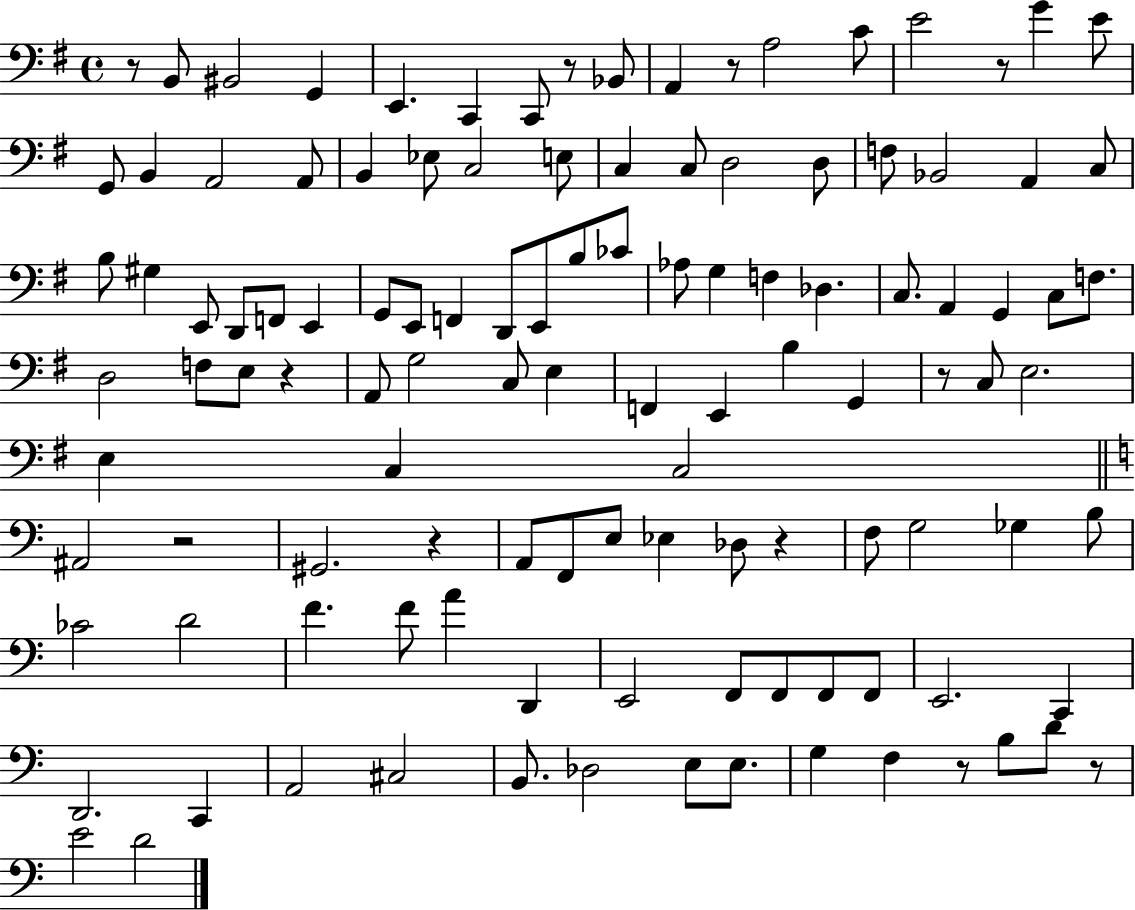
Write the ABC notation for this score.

X:1
T:
M:C
L:1/8
K:G clef=bass
z B,, ^B,,4 G,,2 | E,,3 C,,2 C,, z _B,, | A,,2 z A,4 C | E4 z G2 E |
G,, B,,2 A,,4 A,, | B,,2 _E, C,4 =E, | C,2 C, D,4 D, | =F, _B,,4 A,,2 C, |
B, ^G,2 E,, D,, =F,, E,,2 | G,, E,, =F,,2 D,, E,, B, _C | _A, G,2 =F,2 _D,3 | C,3/2 A,,2 G,,2 C, =F,3/2 |
D,4 =F, E, z2 | A,, G,4 C, E,2 | =F,,2 E,,2 B,2 G,,2 | z C, E,6 |
E,2 C,2 C,4 ||
K:C clef=bass
^A,,4 z4 | ^G,,6 z2 | A,, F,, E, _E,2 _D, z2 | F, G,4 _G,2 B, |
_C4 D4 | F3 F A2 D,,2 | E,,4 F,, F,, F,, F,, | E,,6 C,,2 |
D,,6 C,,2 | A,,4 ^C,4 | B,,3/2 _D,4 E, E,3/2 | G,2 F,2 z B, D z |
E4 D4 |]